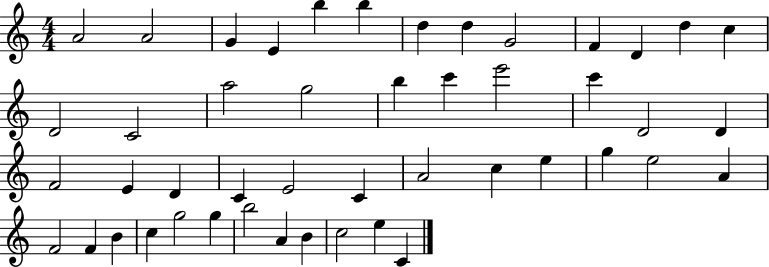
A4/h A4/h G4/q E4/q B5/q B5/q D5/q D5/q G4/h F4/q D4/q D5/q C5/q D4/h C4/h A5/h G5/h B5/q C6/q E6/h C6/q D4/h D4/q F4/h E4/q D4/q C4/q E4/h C4/q A4/h C5/q E5/q G5/q E5/h A4/q F4/h F4/q B4/q C5/q G5/h G5/q B5/h A4/q B4/q C5/h E5/q C4/q